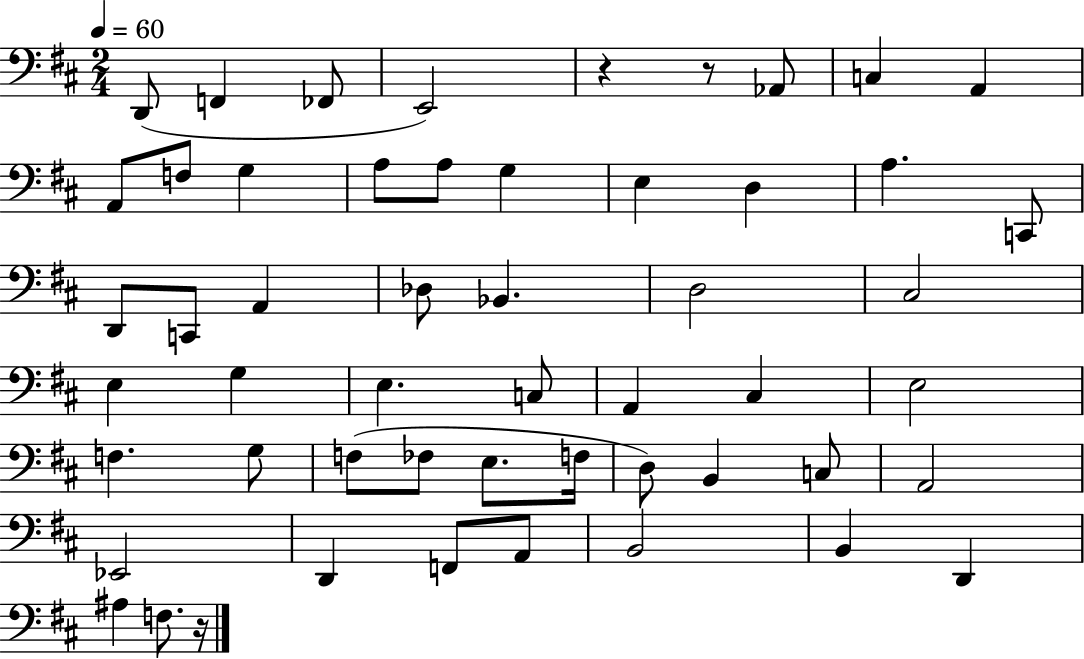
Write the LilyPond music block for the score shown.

{
  \clef bass
  \numericTimeSignature
  \time 2/4
  \key d \major
  \tempo 4 = 60
  d,8( f,4 fes,8 | e,2) | r4 r8 aes,8 | c4 a,4 | \break a,8 f8 g4 | a8 a8 g4 | e4 d4 | a4. c,8 | \break d,8 c,8 a,4 | des8 bes,4. | d2 | cis2 | \break e4 g4 | e4. c8 | a,4 cis4 | e2 | \break f4. g8 | f8( fes8 e8. f16 | d8) b,4 c8 | a,2 | \break ees,2 | d,4 f,8 a,8 | b,2 | b,4 d,4 | \break ais4 f8. r16 | \bar "|."
}